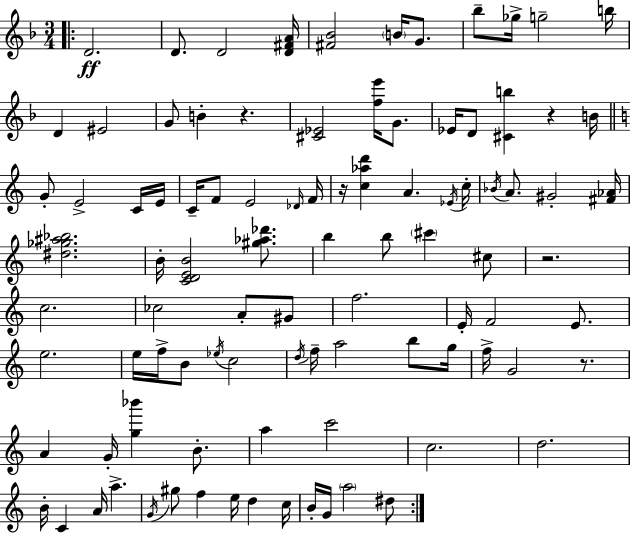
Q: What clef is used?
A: treble